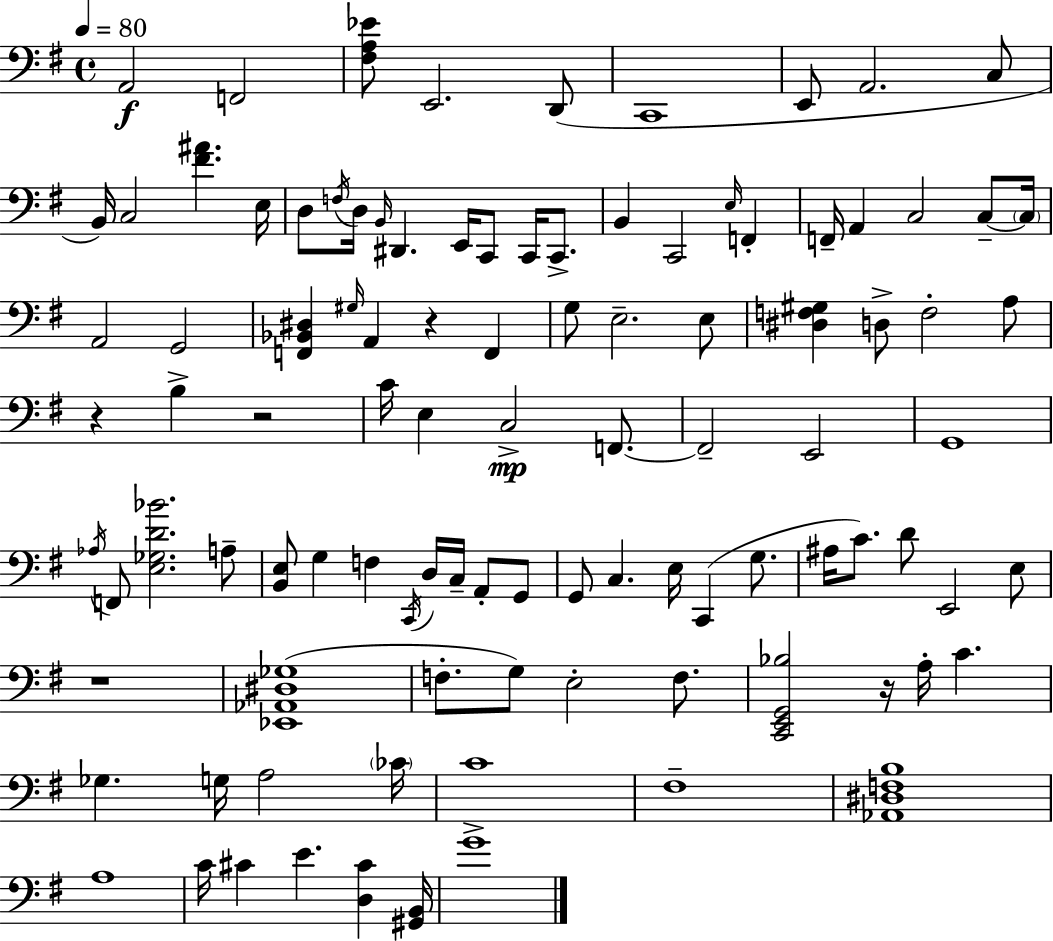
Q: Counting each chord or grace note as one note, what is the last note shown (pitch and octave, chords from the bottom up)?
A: G4